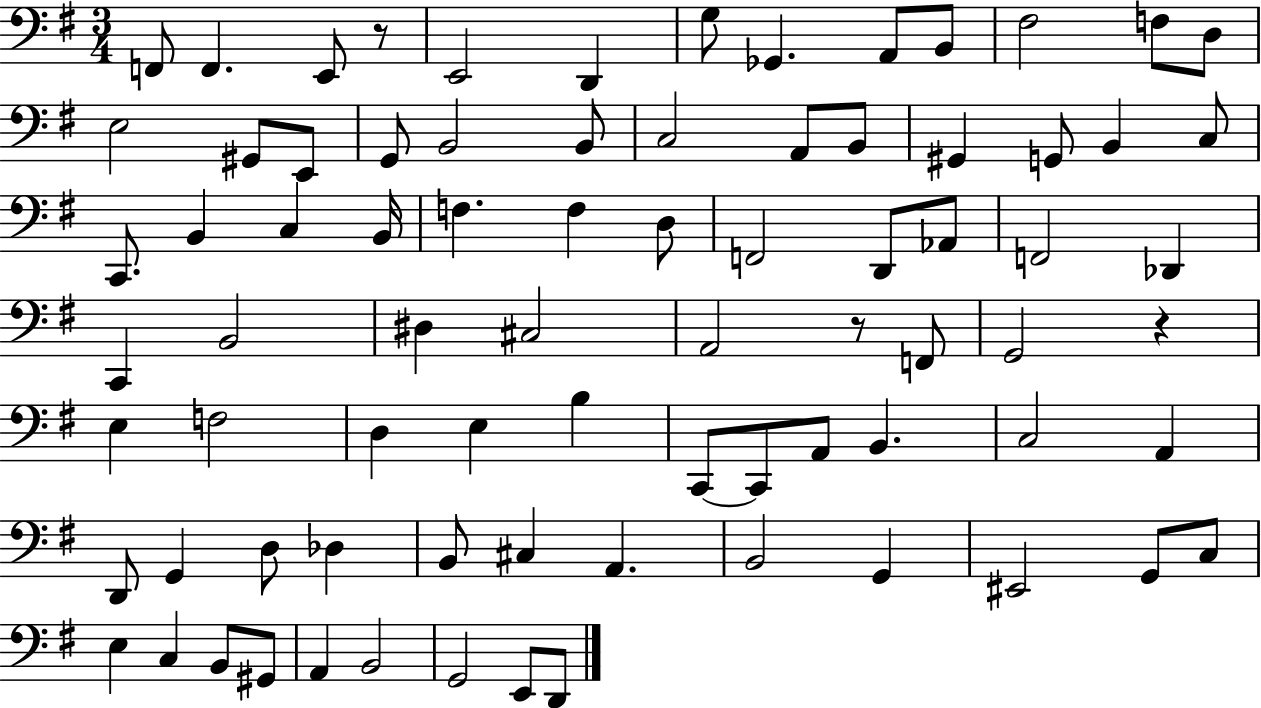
{
  \clef bass
  \numericTimeSignature
  \time 3/4
  \key g \major
  f,8 f,4. e,8 r8 | e,2 d,4 | g8 ges,4. a,8 b,8 | fis2 f8 d8 | \break e2 gis,8 e,8 | g,8 b,2 b,8 | c2 a,8 b,8 | gis,4 g,8 b,4 c8 | \break c,8. b,4 c4 b,16 | f4. f4 d8 | f,2 d,8 aes,8 | f,2 des,4 | \break c,4 b,2 | dis4 cis2 | a,2 r8 f,8 | g,2 r4 | \break e4 f2 | d4 e4 b4 | c,8~ c,8 a,8 b,4. | c2 a,4 | \break d,8 g,4 d8 des4 | b,8 cis4 a,4. | b,2 g,4 | eis,2 g,8 c8 | \break e4 c4 b,8 gis,8 | a,4 b,2 | g,2 e,8 d,8 | \bar "|."
}